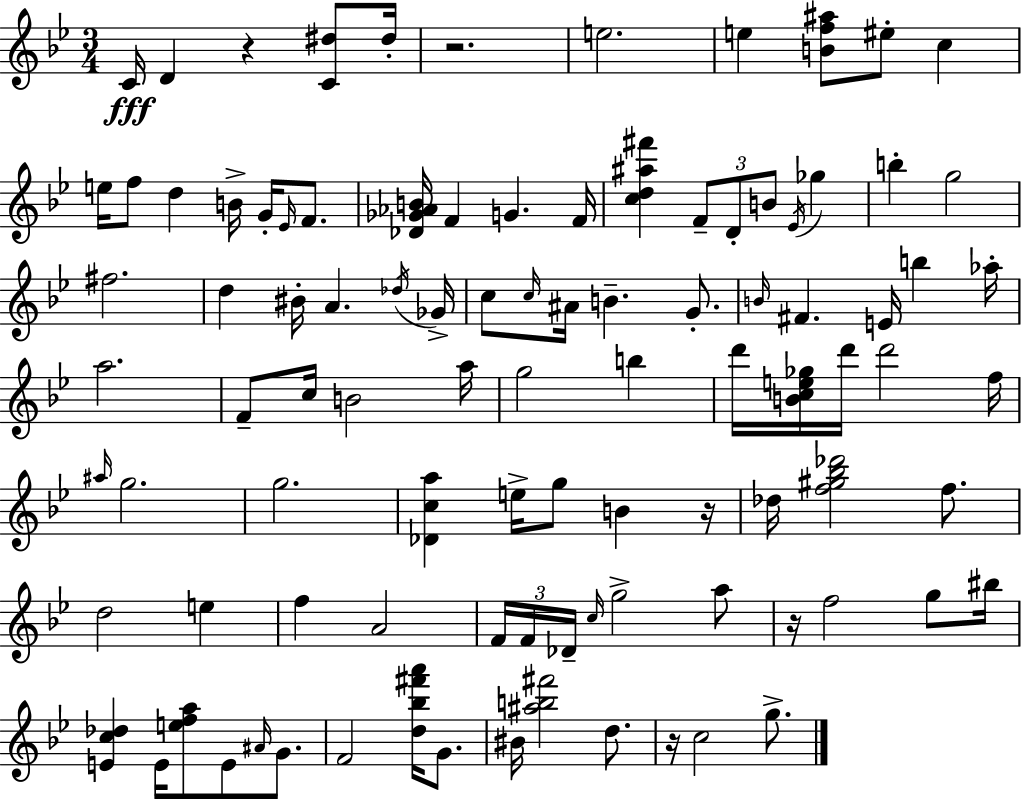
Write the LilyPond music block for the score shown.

{
  \clef treble
  \numericTimeSignature
  \time 3/4
  \key g \minor
  c'16\fff d'4 r4 <c' dis''>8 dis''16-. | r2. | e''2. | e''4 <b' f'' ais''>8 eis''8-. c''4 | \break e''16 f''8 d''4 b'16-> g'16-. \grace { ees'16 } f'8. | <des' ges' aes' b'>16 f'4 g'4. f'16 | <c'' d'' ais'' fis'''>4 \tuplet 3/2 { f'8-- d'8-. b'8 } \acciaccatura { ees'16 } ges''4 | b''4-. g''2 | \break fis''2. | d''4 bis'16-. a'4. \acciaccatura { des''16 } ges'16-> | c''8 \grace { c''16 } ais'16 b'4.-- g'8.-. | \grace { b'16 } fis'4. e'16 b''4 aes''16-. | \break a''2. | f'8-- c''16 b'2 a''16 | g''2 b''4 | d'''16 <b' c'' e'' ges''>16 d'''16 d'''2 f''16 | \break \grace { ais''16 } g''2. | g''2. | <des' c'' a''>4 e''16-> g''8 b'4 r16 | des''16 <f'' gis'' bes'' des'''>2 f''8. | \break d''2 e''4 | f''4 a'2 | \tuplet 3/2 { f'16 f'16 des'16-- } \grace { c''16 } g''2-> a''8 | r16 f''2 g''8 bis''16 | \break <e' c'' des''>4 e'16 <e'' f'' a''>8 e'8 \grace { ais'16 } g'8. | f'2 <d'' bes'' fis''' a'''>16 g'8. | bis'16 <ais'' b'' fis'''>2 d''8. | r16 c''2 g''8.-> | \break \bar "|."
}